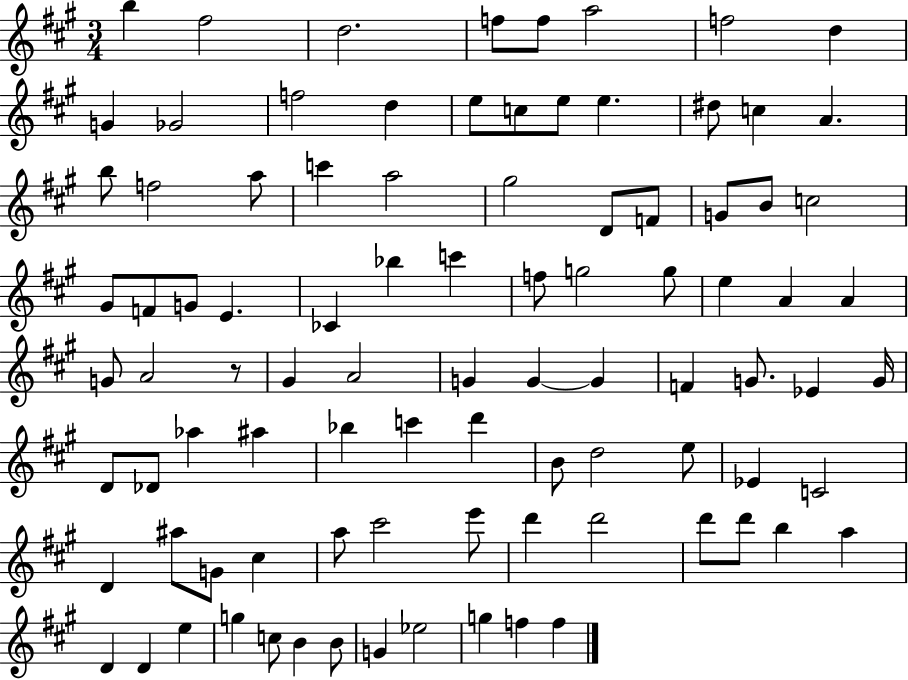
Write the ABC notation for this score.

X:1
T:
M:3/4
L:1/8
K:A
b2 f4 | d6 | =f =f a4 | =f4 d2 |
=G2 _G4 | =f4 d2 | e =c e e3 | ^d =c2 A3 |
b =f4 a | =c'2 a4 | g4 D =F | =G B =c4 |
G =F =G E3 | _C2 _b2 =c'2 | =f =g4 =g | e2 A2 A2 |
=G A4 z | G2 A4 | =G2 =G2- =G2 | =F2 =G3/2 _E2 =G/2 |
D _D _a2 ^a2 | _b2 =c'2 d'2 | B d4 e | _E2 =C4 |
D2 ^a =G c2 | a c'4 e' | d'2 d'4 | d' d' b2 a2 |
D2 D2 e2 | =g2 =c B2 B | =G2 _e4 | =g2 =f2 =f2 |]